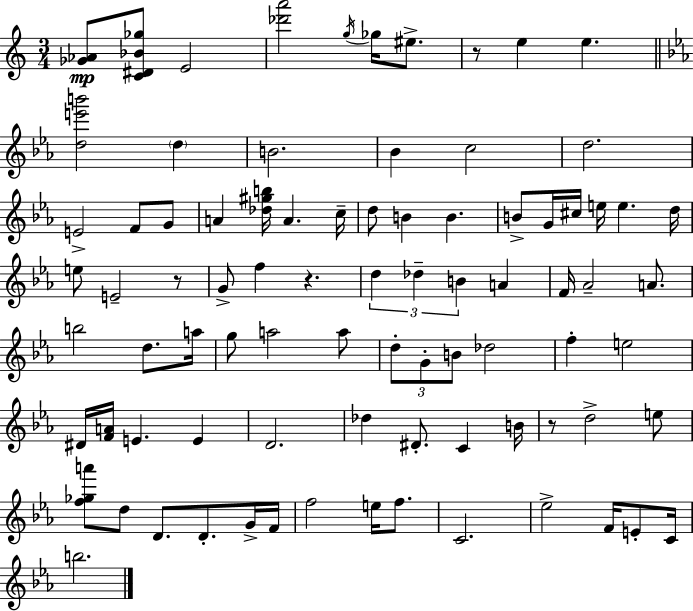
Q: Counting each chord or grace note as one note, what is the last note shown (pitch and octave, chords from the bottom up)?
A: B5